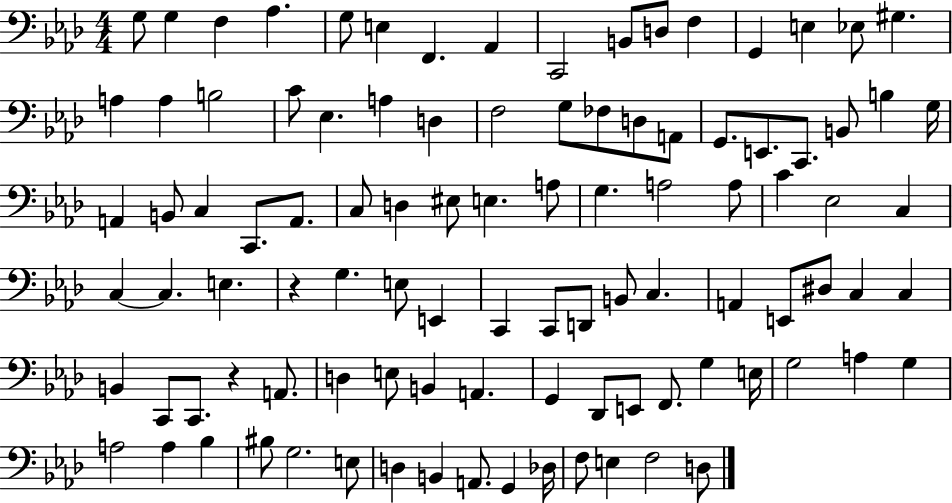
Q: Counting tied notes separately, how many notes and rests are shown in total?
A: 100